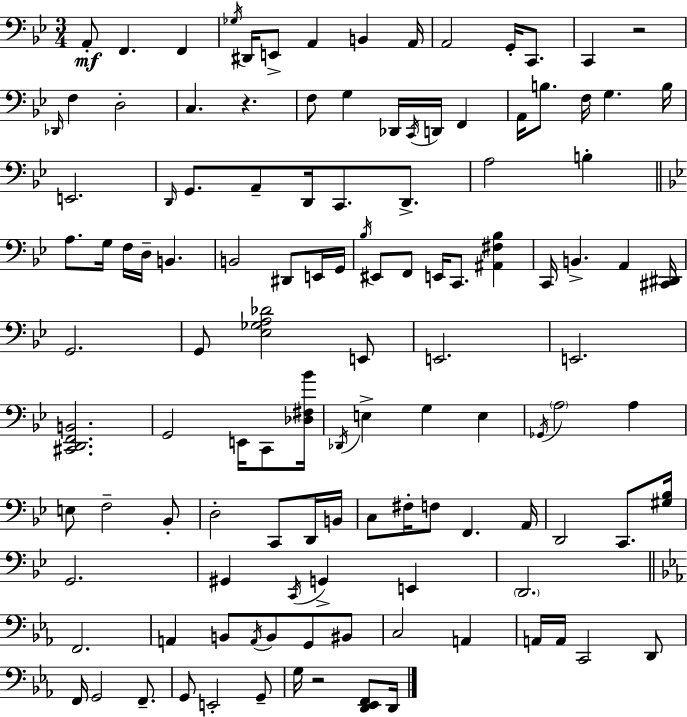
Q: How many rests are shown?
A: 3